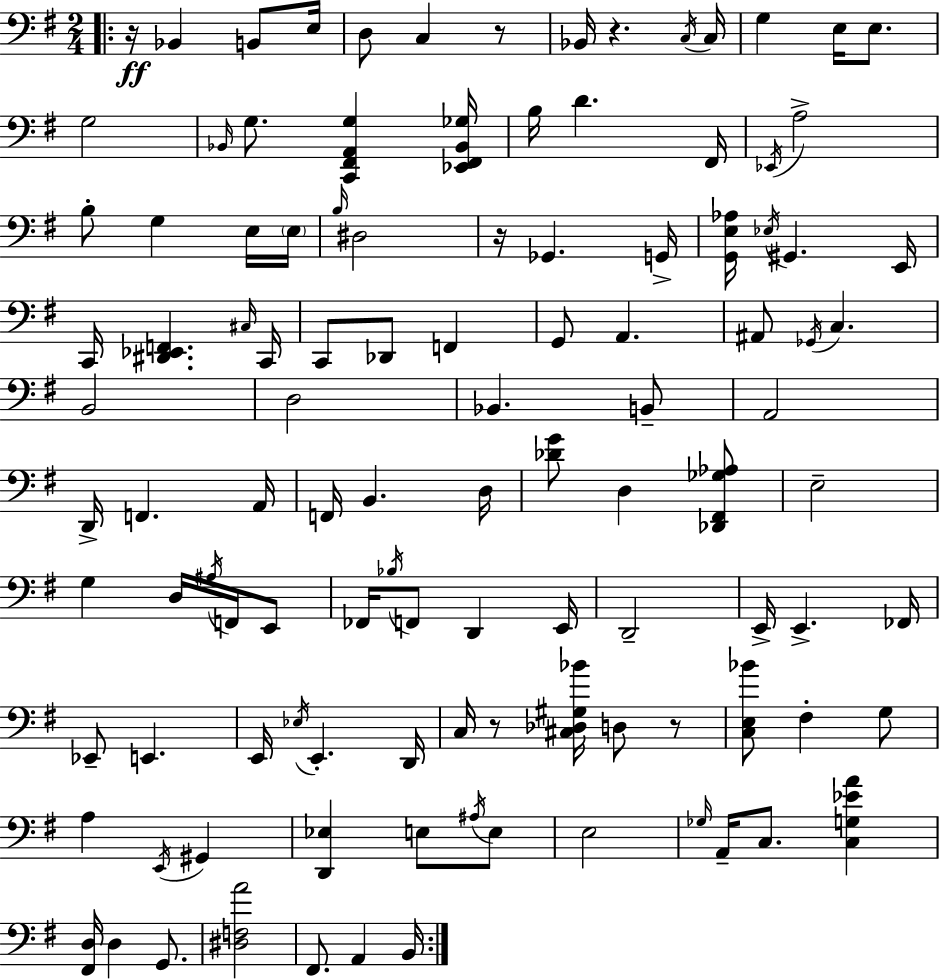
{
  \clef bass
  \numericTimeSignature
  \time 2/4
  \key e \minor
  \repeat volta 2 { \bar ".|:" r16\ff bes,4 b,8 e16 | d8 c4 r8 | bes,16 r4. \acciaccatura { c16 } c16 | g4 e16 e8. | \break g2 | \grace { bes,16 } g8. <c, fis, a, g>4 <ees, fis, bes, ges>16 | b16 d'4. fis,16 | \acciaccatura { ees,16 } a2-> | \break b8-. g4 e16 \parenthesize e16 | \grace { b16 } dis2 | r16 ges,4. g,16-> | <g, e aes>16 \acciaccatura { ees16 } gis,4. e,16 | \break c,16 <dis, ees, f,>4. \grace { cis16 } c,16 | c,8 des,8 f,4 | g,8 a,4. | ais,8 \acciaccatura { ges,16 } c4. | \break b,2 | d2 | bes,4. b,8-- | a,2 | \break d,16-> f,4. a,16 | f,16 b,4. d16 | <des' g'>8 d4 <des, fis, ges aes>8 | e2-- | \break g4 d16 \acciaccatura { ais16 } f,16 e,8 | fes,16 \acciaccatura { bes16 } f,8 d,4 e,16 | d,2-- | e,16-> e,4.-> fes,16 | \break ees,8-- e,4. | e,16 \acciaccatura { ees16 } e,4.-. d,16 | c16 r8 <cis des gis bes'>16 d8 r8 | <c e bes'>8 fis4-. g8 | \break a4 \acciaccatura { e,16 } gis,4 | <d, ees>4 e8 \acciaccatura { ais16 } e8 | e2 | \grace { ges16 } a,16-- c8. <c g ees' a'>4 | \break <fis, d>16 d4 g,8. | <dis f a'>2 | fis,8. a,4 b,16 | }
}